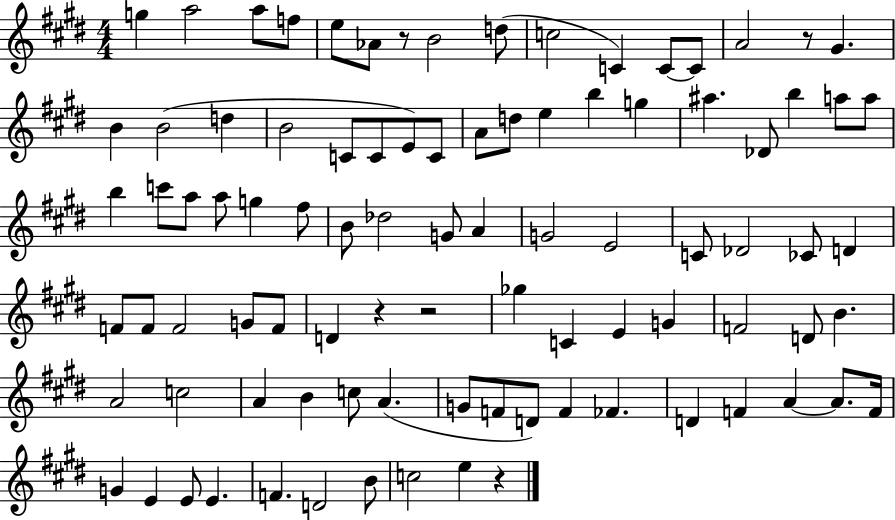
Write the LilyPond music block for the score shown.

{
  \clef treble
  \numericTimeSignature
  \time 4/4
  \key e \major
  g''4 a''2 a''8 f''8 | e''8 aes'8 r8 b'2 d''8( | c''2 c'4) c'8~ c'8 | a'2 r8 gis'4. | \break b'4 b'2( d''4 | b'2 c'8 c'8 e'8) c'8 | a'8 d''8 e''4 b''4 g''4 | ais''4. des'8 b''4 a''8 a''8 | \break b''4 c'''8 a''8 a''8 g''4 fis''8 | b'8 des''2 g'8 a'4 | g'2 e'2 | c'8 des'2 ces'8 d'4 | \break f'8 f'8 f'2 g'8 f'8 | d'4 r4 r2 | ges''4 c'4 e'4 g'4 | f'2 d'8 b'4. | \break a'2 c''2 | a'4 b'4 c''8 a'4.( | g'8 f'8 d'8) f'4 fes'4. | d'4 f'4 a'4~ a'8. f'16 | \break g'4 e'4 e'8 e'4. | f'4. d'2 b'8 | c''2 e''4 r4 | \bar "|."
}